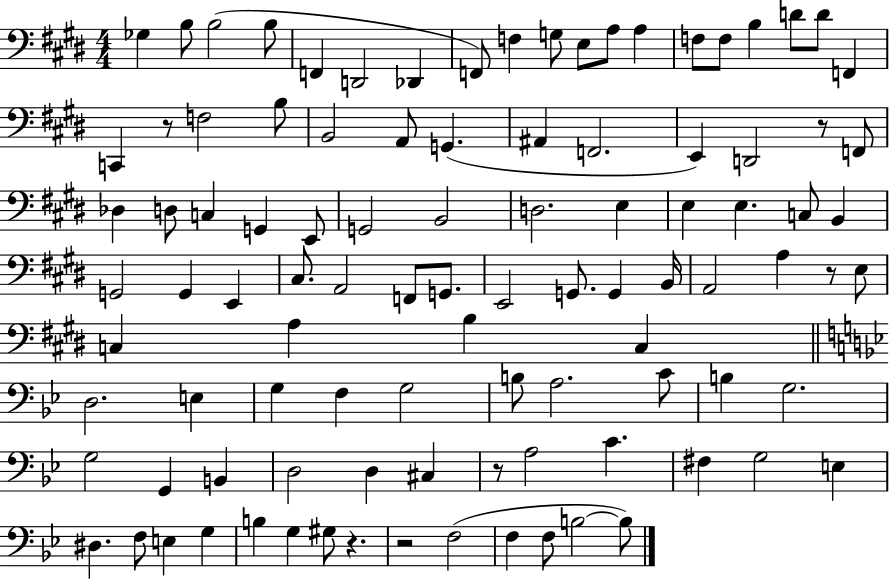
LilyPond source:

{
  \clef bass
  \numericTimeSignature
  \time 4/4
  \key e \major
  ges4 b8 b2( b8 | f,4 d,2 des,4 | f,8) f4 g8 e8 a8 a4 | f8 f8 b4 d'8 d'8 f,4 | \break c,4 r8 f2 b8 | b,2 a,8 g,4.( | ais,4 f,2. | e,4) d,2 r8 f,8 | \break des4 d8 c4 g,4 e,8 | g,2 b,2 | d2. e4 | e4 e4. c8 b,4 | \break g,2 g,4 e,4 | cis8. a,2 f,8 g,8. | e,2 g,8. g,4 b,16 | a,2 a4 r8 e8 | \break c4 a4 b4 c4 | \bar "||" \break \key g \minor d2. e4 | g4 f4 g2 | b8 a2. c'8 | b4 g2. | \break g2 g,4 b,4 | d2 d4 cis4 | r8 a2 c'4. | fis4 g2 e4 | \break dis4. f8 e4 g4 | b4 g4 gis8 r4. | r2 f2( | f4 f8 b2~ b8) | \break \bar "|."
}